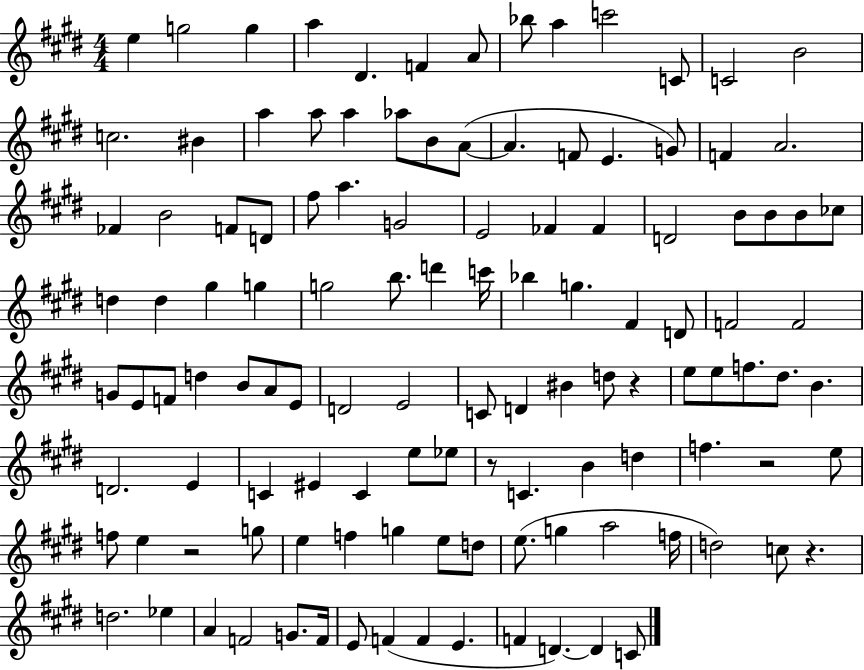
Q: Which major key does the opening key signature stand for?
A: E major